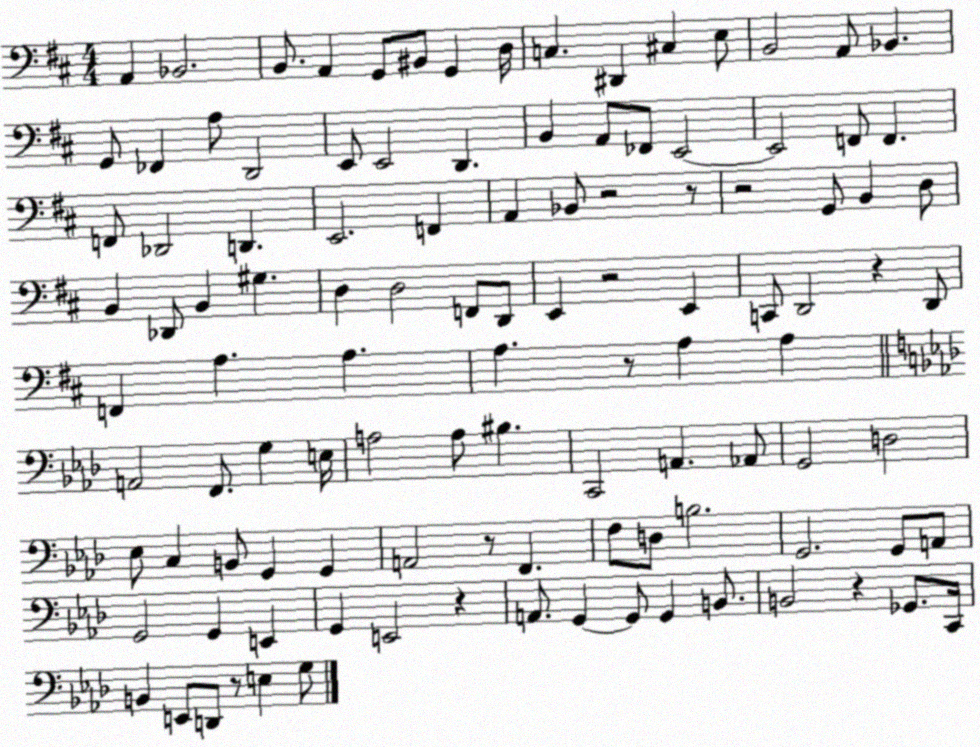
X:1
T:
M:4/4
L:1/8
K:D clef=bass
A,,2 _B,,6 | B,,3/2 A,,2 G,, ^B,, G,,2 D,/2 | =C,3 ^D,,2 ^C,2 E, | B,,4 A,, _B,,3 |
G,, _F,,2 A, D,,4 | E,, E,,4 D,,3 | B,,2 A,, _F,, E,,4- | E,,4 =F,, =F,,3 |
=F,, _D,,4 =D,,3 | E,,6 =F,,2 | A,,2 _B,, z4 z | z4 G,, B,,2 D, |
B,,2 _D,, B,,2 ^G,3 | D,2 D,4 =F,, D,, | E,,2 z4 E,,2 | =C,, D,,4 z2 D,, |
=F,,2 A,3 A,3 | A,3 z A,2 A,2 ||
K:Fm clef=bass
=A,,4 F,,3/2 G,2 =E,/2 | =A,4 =A, ^B,3 | C,,4 =A,,3 _A,, | G,,4 =D,4 |
E, C,2 =B,, G,,2 G,,2 | =A,,4 z F,,3 | F, =D, =B,6 | G,,6 G,, =A,, |
G,,4 G,,2 =E,,2 | G,,2 =E,,4 z2 | =A,,3/2 G,,2- G,, G,,2 =B,,3/2 | =B,,4 z2 _G,,3/2 C,,/2 |
=B,,2 =E,, =D,, z =E,2 G, |]